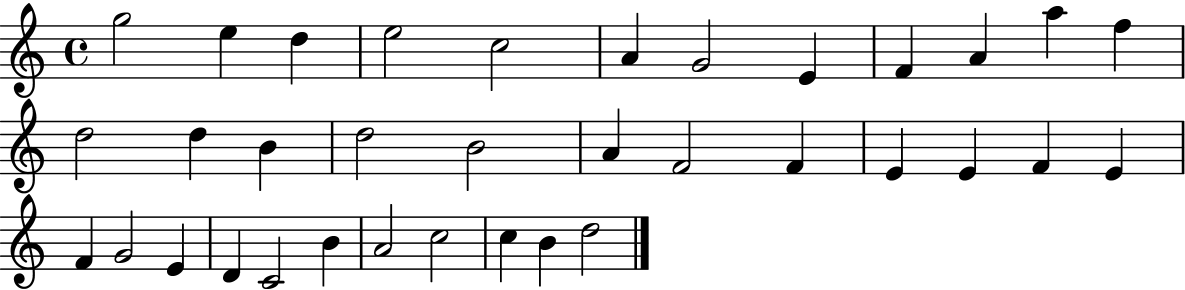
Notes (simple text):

G5/h E5/q D5/q E5/h C5/h A4/q G4/h E4/q F4/q A4/q A5/q F5/q D5/h D5/q B4/q D5/h B4/h A4/q F4/h F4/q E4/q E4/q F4/q E4/q F4/q G4/h E4/q D4/q C4/h B4/q A4/h C5/h C5/q B4/q D5/h